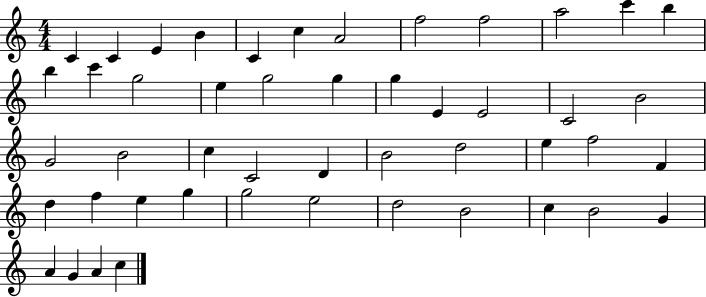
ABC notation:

X:1
T:
M:4/4
L:1/8
K:C
C2 C2 E2 B2 | C2 c2 A4 | f4 f4 | a4 c'2 b2 |
b2 c'2 g4 | e2 g4 g2 | g2 E2 E4 | C4 B4 |
G4 B4 | c2 C4 D2 | B4 d4 | e2 f4 F2 |
d2 f2 e2 g2 | g4 e4 | d4 B4 | c2 B4 G2 |
A2 G2 A2 c2 |]